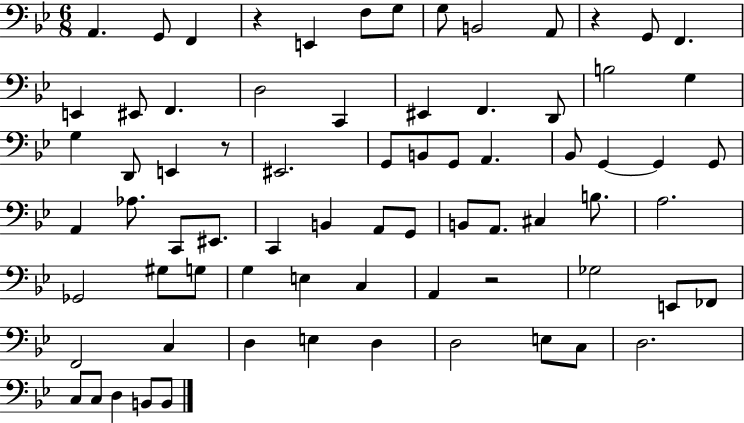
{
  \clef bass
  \numericTimeSignature
  \time 6/8
  \key bes \major
  a,4. g,8 f,4 | r4 e,4 f8 g8 | g8 b,2 a,8 | r4 g,8 f,4. | \break e,4 eis,8 f,4. | d2 c,4 | eis,4 f,4. d,8 | b2 g4 | \break g4 d,8 e,4 r8 | eis,2. | g,8 b,8 g,8 a,4. | bes,8 g,4~ g,4 g,8 | \break a,4 aes8. c,8 eis,8. | c,4 b,4 a,8 g,8 | b,8 a,8. cis4 b8. | a2. | \break ges,2 gis8 g8 | g4 e4 c4 | a,4 r2 | ges2 e,8 fes,8 | \break f,2 c4 | d4 e4 d4 | d2 e8 c8 | d2. | \break c8 c8 d4 b,8 b,8 | \bar "|."
}